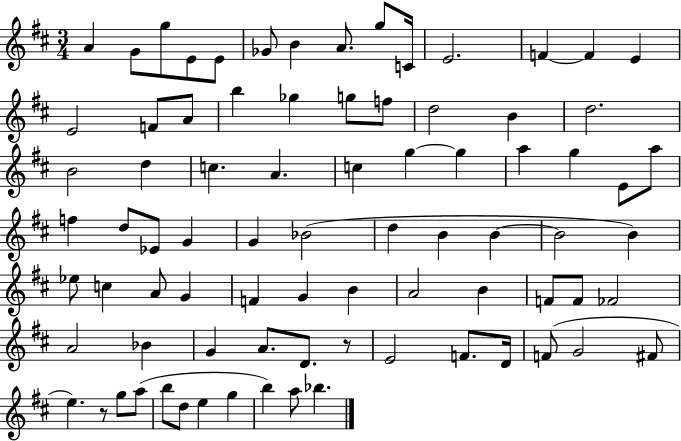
{
  \clef treble
  \numericTimeSignature
  \time 3/4
  \key d \major
  a'4 g'8 g''8 e'8 e'8 | ges'8 b'4 a'8. g''8 c'16 | e'2. | f'4~ f'4 e'4 | \break e'2 f'8 a'8 | b''4 ges''4 g''8 f''8 | d''2 b'4 | d''2. | \break b'2 d''4 | c''4. a'4. | c''4 g''4~ g''4 | a''4 g''4 e'8 a''8 | \break f''4 d''8 ees'8 g'4 | g'4 bes'2( | d''4 b'4 b'4~ | b'2 b'4) | \break ees''8 c''4 a'8 g'4 | f'4 g'4 b'4 | a'2 b'4 | f'8 f'8 fes'2 | \break a'2 bes'4 | g'4 a'8. d'8. r8 | e'2 f'8. d'16 | f'8( g'2 fis'8 | \break e''4.) r8 g''8 a''8( | b''8 d''8 e''4 g''4 | b''4) a''8 bes''4. | \bar "|."
}